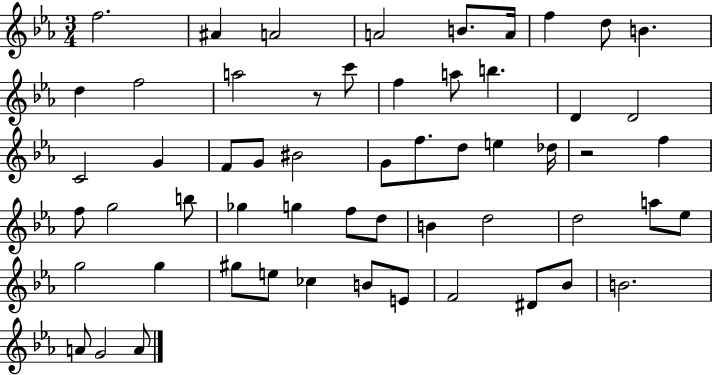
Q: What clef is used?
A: treble